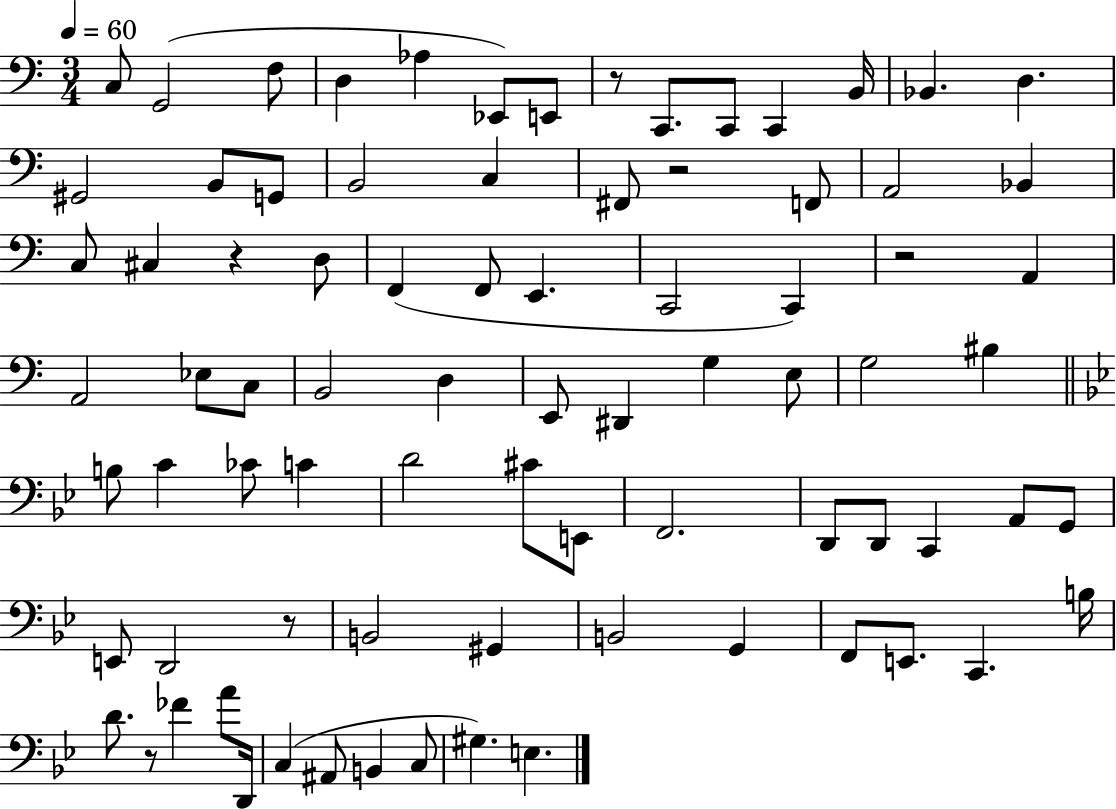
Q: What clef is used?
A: bass